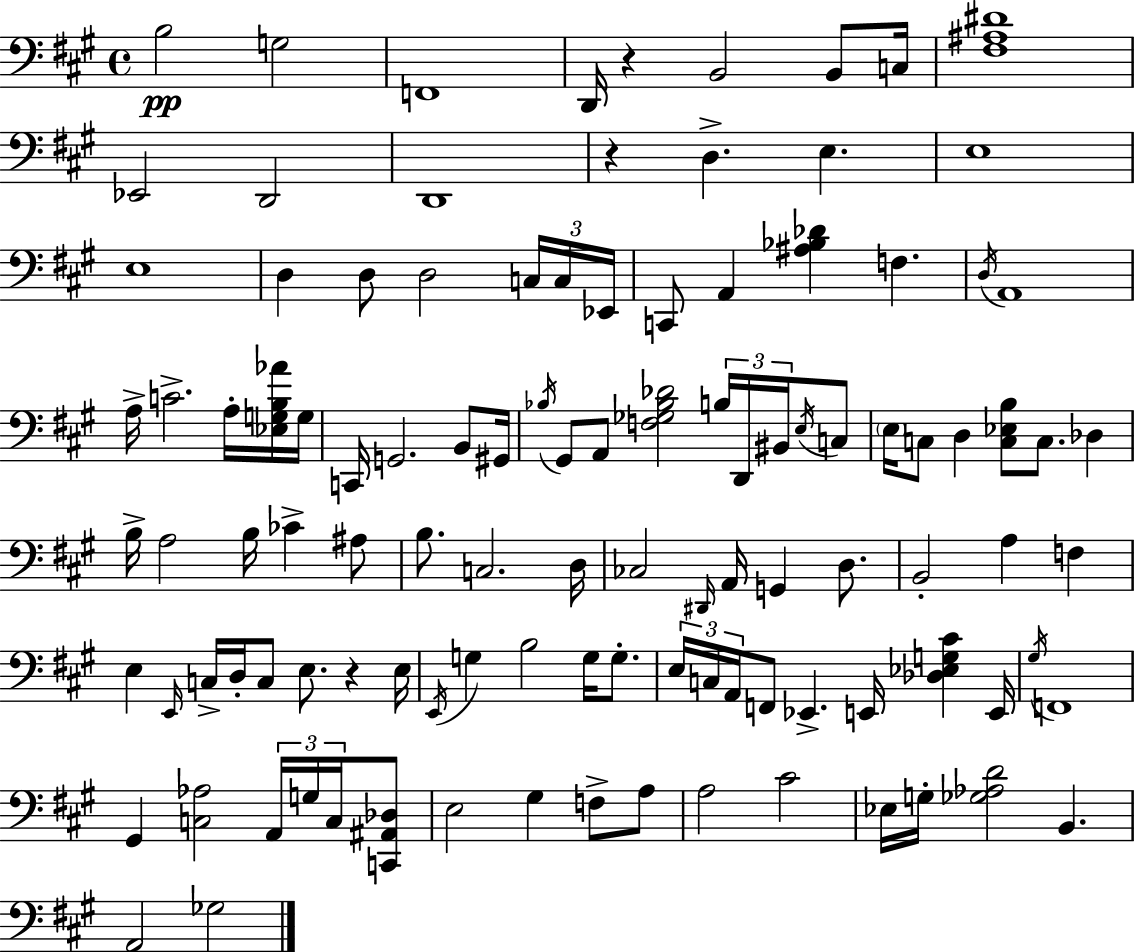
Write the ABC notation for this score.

X:1
T:
M:C
L:1/8
K:A clef=bass
!pp!B,4 =G,4 | =F,,8 | D,,/2 z2 B,,4 B,, =C,/2 | [F,^A,^D]8 |
_E,,4 D,,4 | D,,8 | z2 !accent!D,3 E,3 | E,8 |
E,8 | D,2 D, D,4 (3=C,/2 =C,/2 _E,,/2 | =C,, A,,2 [^A,_B,_D]2 =F,3 | {/D,/2} A,,8 |
!accent!A,/2 !accent!=C6 .A,/2 [_E,=G,B,_A]/2 =G,/2 | =C,,/2 =G,,6 B,, ^G,,/2 | {/_B,/2} G,, A,, [=F,_G,_B,_D]4 (3=B,/2 =D,,/2 ^B,,/2 {/E,/2} =C, | E,/2 =C, D,2 [=C,_E,B,] =C,3/2 _D,2 |
!accent!B,/2 A,4 B,/2 !accent!_C2 ^A, | B,3/2 =C,6 D,/2 | _C,4 {^D,,/2} A,,/2 =G,,2 =D,3/2 | .B,,4 A,2 =F,2 |
E,2 {E,,/2} !accent!=C,/2 .D,/2 =C, E,3/2 z2 E,/2 | {/E,,/2} =G,2 B,4 =G,/2 .=G,3/2 | (3E,/2 =C,/2 A,,/2 =F,, !accent!_E,,3 =E,,/2 [_D,_E,=G,^C]2 =E,,/2 | {/G,/2} =F,,8 |
G,,2 [=C,_A,]4 (3=A,,/2 =G,/2 =C,/2 [=C,,^A,,_D,] | E,4 G,2 !accent!=F, A, | A,4 C4 | _E,/2 .=G,/2 [_G,_A,D]4 B,,3 |
A,,4 _G,4 |]